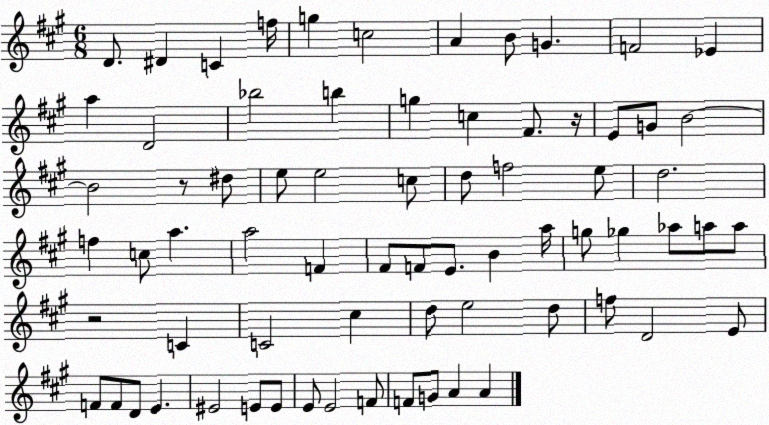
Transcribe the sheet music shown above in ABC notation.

X:1
T:
M:6/8
L:1/8
K:A
D3/2 ^D2 =C2 =f/2 | =g2 =c4 | A2 B =G3 | =F4 _E2 |
a2 D4 | _b4 =b2 | =g2 =c2 F3/2 z/2 | E =G B4- |
B4 z ^d | e e4 =c | d =f4 e | d6 |
=f2 =c a3 | a4 =F2 | F =F E3/2 B2 a/2 | =g _g2 _a =a =a |
z4 =C2 | =C4 ^c2 | d e4 d | =f D4 E |
=F =F D E3 | ^E4 =E =E | E E4 =F | =F =G A2 A2 |]